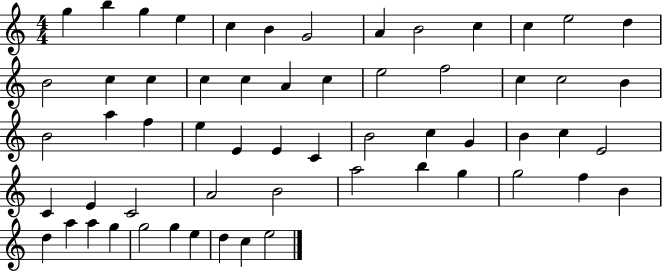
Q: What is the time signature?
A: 4/4